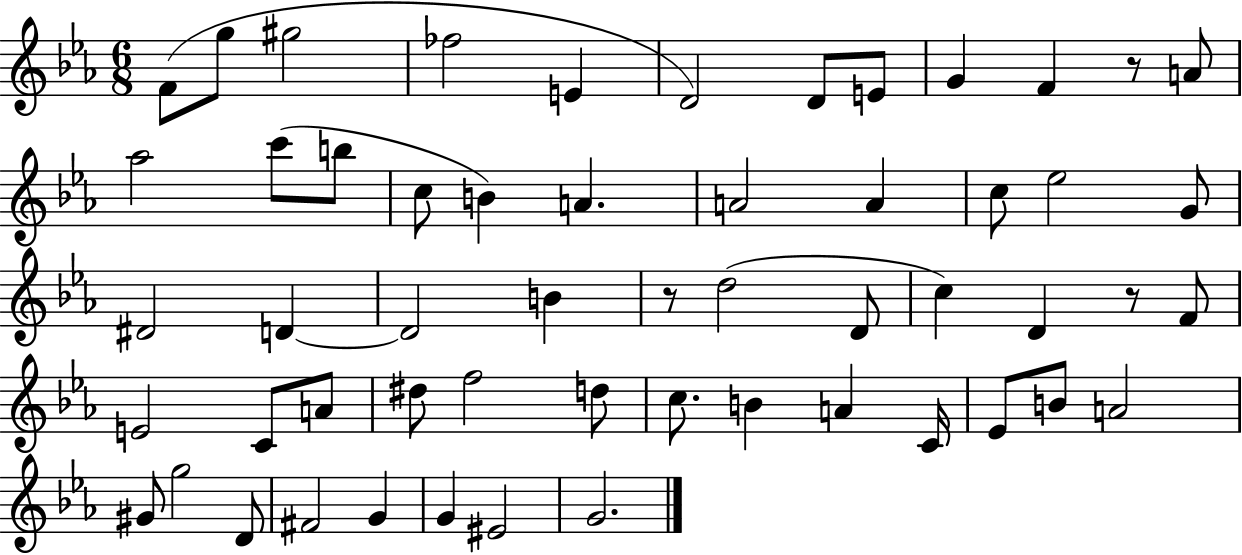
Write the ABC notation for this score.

X:1
T:
M:6/8
L:1/8
K:Eb
(F g ^g4 | _f4 =E2 | D4) D =E | G2 F2 z =A |
a4 (c' =b | c =B2) =A3 | =A4 =A2 | c e4 G |
^D4 =D2- | D4 =B2 | z (d4 D | c2) D2 z F |
=E4 C =A | ^d f4 =d | c3/2 =B2 =A2 C/2 | E =B =A4 |
^G =g4 D | ^F4 G2 | G2 ^E4 | G6 |]